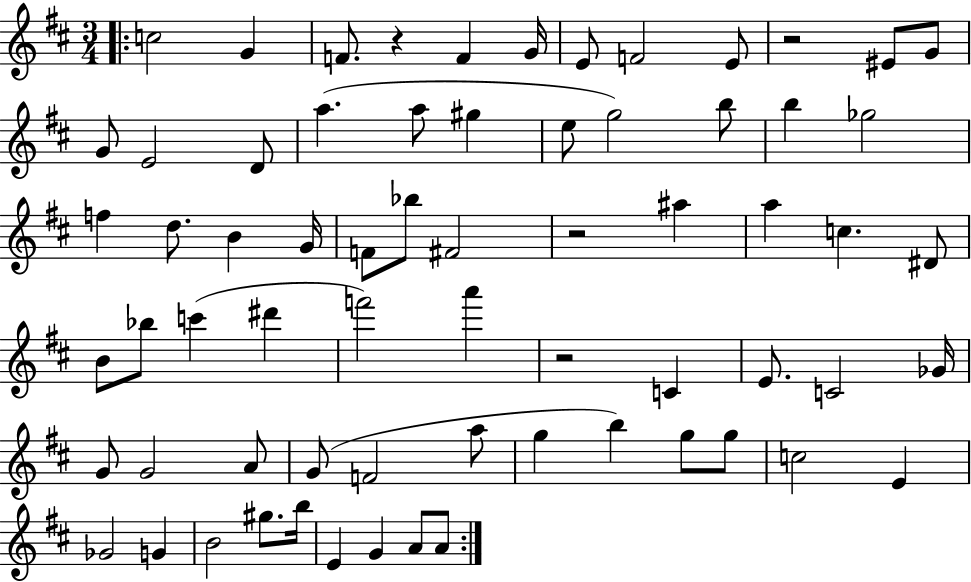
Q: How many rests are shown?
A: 4